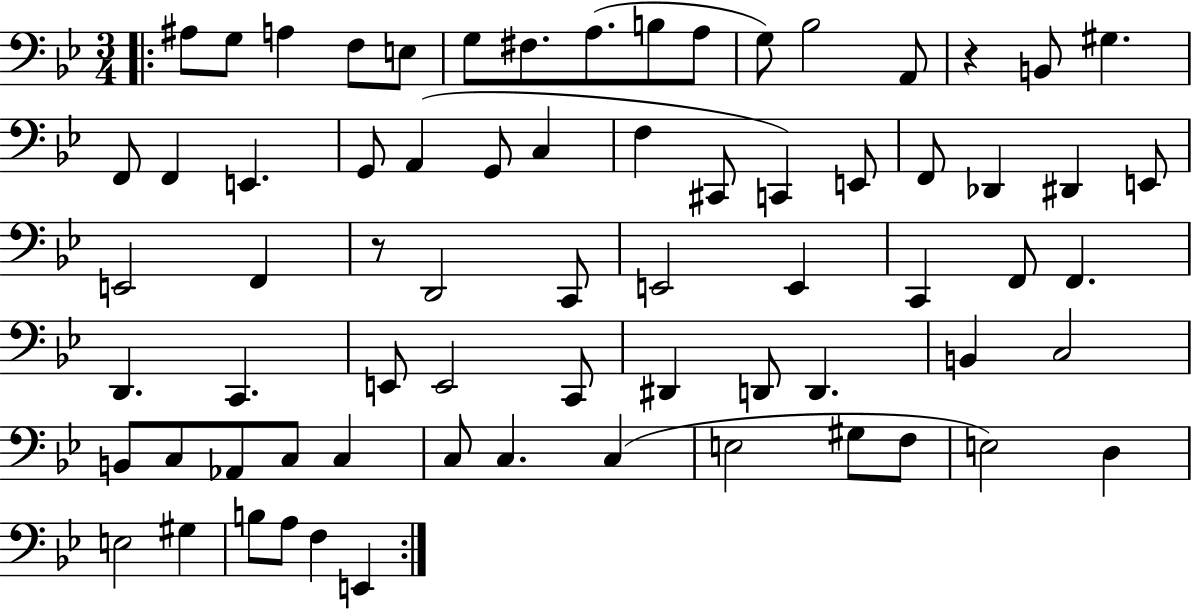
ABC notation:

X:1
T:
M:3/4
L:1/8
K:Bb clef=bass
|: ^A, G, =A,2 F, =E, | G, ^F,3/2 (A,3/2 =B, A, | G,) B,4 A,, | z2 =B,, ^G,3 |
F,, F,,2 =E,,3 | G,, (A,,2 G,, C,2 | F,2 ^C,, =C,,2) =E,, | F,, _D,,2 ^D,,2 =E,, |
=E,,4 F,,2 | z D,,4 C,, | =E,,4 =E,,2 | C,,2 F,, F,,3 |
D,,3 C,,3 | =E,, =E,,4 C,, | ^D,,2 =D,, =D,,3 | =B,,2 C,4 |
=B,, C, _A,, C, C,2 | C, C,3 (C,2 | =E,4 ^G, F, | =E,4) D,2 |
=E,4 ^G,2 | =B, A, F,2 =E,,2 :|